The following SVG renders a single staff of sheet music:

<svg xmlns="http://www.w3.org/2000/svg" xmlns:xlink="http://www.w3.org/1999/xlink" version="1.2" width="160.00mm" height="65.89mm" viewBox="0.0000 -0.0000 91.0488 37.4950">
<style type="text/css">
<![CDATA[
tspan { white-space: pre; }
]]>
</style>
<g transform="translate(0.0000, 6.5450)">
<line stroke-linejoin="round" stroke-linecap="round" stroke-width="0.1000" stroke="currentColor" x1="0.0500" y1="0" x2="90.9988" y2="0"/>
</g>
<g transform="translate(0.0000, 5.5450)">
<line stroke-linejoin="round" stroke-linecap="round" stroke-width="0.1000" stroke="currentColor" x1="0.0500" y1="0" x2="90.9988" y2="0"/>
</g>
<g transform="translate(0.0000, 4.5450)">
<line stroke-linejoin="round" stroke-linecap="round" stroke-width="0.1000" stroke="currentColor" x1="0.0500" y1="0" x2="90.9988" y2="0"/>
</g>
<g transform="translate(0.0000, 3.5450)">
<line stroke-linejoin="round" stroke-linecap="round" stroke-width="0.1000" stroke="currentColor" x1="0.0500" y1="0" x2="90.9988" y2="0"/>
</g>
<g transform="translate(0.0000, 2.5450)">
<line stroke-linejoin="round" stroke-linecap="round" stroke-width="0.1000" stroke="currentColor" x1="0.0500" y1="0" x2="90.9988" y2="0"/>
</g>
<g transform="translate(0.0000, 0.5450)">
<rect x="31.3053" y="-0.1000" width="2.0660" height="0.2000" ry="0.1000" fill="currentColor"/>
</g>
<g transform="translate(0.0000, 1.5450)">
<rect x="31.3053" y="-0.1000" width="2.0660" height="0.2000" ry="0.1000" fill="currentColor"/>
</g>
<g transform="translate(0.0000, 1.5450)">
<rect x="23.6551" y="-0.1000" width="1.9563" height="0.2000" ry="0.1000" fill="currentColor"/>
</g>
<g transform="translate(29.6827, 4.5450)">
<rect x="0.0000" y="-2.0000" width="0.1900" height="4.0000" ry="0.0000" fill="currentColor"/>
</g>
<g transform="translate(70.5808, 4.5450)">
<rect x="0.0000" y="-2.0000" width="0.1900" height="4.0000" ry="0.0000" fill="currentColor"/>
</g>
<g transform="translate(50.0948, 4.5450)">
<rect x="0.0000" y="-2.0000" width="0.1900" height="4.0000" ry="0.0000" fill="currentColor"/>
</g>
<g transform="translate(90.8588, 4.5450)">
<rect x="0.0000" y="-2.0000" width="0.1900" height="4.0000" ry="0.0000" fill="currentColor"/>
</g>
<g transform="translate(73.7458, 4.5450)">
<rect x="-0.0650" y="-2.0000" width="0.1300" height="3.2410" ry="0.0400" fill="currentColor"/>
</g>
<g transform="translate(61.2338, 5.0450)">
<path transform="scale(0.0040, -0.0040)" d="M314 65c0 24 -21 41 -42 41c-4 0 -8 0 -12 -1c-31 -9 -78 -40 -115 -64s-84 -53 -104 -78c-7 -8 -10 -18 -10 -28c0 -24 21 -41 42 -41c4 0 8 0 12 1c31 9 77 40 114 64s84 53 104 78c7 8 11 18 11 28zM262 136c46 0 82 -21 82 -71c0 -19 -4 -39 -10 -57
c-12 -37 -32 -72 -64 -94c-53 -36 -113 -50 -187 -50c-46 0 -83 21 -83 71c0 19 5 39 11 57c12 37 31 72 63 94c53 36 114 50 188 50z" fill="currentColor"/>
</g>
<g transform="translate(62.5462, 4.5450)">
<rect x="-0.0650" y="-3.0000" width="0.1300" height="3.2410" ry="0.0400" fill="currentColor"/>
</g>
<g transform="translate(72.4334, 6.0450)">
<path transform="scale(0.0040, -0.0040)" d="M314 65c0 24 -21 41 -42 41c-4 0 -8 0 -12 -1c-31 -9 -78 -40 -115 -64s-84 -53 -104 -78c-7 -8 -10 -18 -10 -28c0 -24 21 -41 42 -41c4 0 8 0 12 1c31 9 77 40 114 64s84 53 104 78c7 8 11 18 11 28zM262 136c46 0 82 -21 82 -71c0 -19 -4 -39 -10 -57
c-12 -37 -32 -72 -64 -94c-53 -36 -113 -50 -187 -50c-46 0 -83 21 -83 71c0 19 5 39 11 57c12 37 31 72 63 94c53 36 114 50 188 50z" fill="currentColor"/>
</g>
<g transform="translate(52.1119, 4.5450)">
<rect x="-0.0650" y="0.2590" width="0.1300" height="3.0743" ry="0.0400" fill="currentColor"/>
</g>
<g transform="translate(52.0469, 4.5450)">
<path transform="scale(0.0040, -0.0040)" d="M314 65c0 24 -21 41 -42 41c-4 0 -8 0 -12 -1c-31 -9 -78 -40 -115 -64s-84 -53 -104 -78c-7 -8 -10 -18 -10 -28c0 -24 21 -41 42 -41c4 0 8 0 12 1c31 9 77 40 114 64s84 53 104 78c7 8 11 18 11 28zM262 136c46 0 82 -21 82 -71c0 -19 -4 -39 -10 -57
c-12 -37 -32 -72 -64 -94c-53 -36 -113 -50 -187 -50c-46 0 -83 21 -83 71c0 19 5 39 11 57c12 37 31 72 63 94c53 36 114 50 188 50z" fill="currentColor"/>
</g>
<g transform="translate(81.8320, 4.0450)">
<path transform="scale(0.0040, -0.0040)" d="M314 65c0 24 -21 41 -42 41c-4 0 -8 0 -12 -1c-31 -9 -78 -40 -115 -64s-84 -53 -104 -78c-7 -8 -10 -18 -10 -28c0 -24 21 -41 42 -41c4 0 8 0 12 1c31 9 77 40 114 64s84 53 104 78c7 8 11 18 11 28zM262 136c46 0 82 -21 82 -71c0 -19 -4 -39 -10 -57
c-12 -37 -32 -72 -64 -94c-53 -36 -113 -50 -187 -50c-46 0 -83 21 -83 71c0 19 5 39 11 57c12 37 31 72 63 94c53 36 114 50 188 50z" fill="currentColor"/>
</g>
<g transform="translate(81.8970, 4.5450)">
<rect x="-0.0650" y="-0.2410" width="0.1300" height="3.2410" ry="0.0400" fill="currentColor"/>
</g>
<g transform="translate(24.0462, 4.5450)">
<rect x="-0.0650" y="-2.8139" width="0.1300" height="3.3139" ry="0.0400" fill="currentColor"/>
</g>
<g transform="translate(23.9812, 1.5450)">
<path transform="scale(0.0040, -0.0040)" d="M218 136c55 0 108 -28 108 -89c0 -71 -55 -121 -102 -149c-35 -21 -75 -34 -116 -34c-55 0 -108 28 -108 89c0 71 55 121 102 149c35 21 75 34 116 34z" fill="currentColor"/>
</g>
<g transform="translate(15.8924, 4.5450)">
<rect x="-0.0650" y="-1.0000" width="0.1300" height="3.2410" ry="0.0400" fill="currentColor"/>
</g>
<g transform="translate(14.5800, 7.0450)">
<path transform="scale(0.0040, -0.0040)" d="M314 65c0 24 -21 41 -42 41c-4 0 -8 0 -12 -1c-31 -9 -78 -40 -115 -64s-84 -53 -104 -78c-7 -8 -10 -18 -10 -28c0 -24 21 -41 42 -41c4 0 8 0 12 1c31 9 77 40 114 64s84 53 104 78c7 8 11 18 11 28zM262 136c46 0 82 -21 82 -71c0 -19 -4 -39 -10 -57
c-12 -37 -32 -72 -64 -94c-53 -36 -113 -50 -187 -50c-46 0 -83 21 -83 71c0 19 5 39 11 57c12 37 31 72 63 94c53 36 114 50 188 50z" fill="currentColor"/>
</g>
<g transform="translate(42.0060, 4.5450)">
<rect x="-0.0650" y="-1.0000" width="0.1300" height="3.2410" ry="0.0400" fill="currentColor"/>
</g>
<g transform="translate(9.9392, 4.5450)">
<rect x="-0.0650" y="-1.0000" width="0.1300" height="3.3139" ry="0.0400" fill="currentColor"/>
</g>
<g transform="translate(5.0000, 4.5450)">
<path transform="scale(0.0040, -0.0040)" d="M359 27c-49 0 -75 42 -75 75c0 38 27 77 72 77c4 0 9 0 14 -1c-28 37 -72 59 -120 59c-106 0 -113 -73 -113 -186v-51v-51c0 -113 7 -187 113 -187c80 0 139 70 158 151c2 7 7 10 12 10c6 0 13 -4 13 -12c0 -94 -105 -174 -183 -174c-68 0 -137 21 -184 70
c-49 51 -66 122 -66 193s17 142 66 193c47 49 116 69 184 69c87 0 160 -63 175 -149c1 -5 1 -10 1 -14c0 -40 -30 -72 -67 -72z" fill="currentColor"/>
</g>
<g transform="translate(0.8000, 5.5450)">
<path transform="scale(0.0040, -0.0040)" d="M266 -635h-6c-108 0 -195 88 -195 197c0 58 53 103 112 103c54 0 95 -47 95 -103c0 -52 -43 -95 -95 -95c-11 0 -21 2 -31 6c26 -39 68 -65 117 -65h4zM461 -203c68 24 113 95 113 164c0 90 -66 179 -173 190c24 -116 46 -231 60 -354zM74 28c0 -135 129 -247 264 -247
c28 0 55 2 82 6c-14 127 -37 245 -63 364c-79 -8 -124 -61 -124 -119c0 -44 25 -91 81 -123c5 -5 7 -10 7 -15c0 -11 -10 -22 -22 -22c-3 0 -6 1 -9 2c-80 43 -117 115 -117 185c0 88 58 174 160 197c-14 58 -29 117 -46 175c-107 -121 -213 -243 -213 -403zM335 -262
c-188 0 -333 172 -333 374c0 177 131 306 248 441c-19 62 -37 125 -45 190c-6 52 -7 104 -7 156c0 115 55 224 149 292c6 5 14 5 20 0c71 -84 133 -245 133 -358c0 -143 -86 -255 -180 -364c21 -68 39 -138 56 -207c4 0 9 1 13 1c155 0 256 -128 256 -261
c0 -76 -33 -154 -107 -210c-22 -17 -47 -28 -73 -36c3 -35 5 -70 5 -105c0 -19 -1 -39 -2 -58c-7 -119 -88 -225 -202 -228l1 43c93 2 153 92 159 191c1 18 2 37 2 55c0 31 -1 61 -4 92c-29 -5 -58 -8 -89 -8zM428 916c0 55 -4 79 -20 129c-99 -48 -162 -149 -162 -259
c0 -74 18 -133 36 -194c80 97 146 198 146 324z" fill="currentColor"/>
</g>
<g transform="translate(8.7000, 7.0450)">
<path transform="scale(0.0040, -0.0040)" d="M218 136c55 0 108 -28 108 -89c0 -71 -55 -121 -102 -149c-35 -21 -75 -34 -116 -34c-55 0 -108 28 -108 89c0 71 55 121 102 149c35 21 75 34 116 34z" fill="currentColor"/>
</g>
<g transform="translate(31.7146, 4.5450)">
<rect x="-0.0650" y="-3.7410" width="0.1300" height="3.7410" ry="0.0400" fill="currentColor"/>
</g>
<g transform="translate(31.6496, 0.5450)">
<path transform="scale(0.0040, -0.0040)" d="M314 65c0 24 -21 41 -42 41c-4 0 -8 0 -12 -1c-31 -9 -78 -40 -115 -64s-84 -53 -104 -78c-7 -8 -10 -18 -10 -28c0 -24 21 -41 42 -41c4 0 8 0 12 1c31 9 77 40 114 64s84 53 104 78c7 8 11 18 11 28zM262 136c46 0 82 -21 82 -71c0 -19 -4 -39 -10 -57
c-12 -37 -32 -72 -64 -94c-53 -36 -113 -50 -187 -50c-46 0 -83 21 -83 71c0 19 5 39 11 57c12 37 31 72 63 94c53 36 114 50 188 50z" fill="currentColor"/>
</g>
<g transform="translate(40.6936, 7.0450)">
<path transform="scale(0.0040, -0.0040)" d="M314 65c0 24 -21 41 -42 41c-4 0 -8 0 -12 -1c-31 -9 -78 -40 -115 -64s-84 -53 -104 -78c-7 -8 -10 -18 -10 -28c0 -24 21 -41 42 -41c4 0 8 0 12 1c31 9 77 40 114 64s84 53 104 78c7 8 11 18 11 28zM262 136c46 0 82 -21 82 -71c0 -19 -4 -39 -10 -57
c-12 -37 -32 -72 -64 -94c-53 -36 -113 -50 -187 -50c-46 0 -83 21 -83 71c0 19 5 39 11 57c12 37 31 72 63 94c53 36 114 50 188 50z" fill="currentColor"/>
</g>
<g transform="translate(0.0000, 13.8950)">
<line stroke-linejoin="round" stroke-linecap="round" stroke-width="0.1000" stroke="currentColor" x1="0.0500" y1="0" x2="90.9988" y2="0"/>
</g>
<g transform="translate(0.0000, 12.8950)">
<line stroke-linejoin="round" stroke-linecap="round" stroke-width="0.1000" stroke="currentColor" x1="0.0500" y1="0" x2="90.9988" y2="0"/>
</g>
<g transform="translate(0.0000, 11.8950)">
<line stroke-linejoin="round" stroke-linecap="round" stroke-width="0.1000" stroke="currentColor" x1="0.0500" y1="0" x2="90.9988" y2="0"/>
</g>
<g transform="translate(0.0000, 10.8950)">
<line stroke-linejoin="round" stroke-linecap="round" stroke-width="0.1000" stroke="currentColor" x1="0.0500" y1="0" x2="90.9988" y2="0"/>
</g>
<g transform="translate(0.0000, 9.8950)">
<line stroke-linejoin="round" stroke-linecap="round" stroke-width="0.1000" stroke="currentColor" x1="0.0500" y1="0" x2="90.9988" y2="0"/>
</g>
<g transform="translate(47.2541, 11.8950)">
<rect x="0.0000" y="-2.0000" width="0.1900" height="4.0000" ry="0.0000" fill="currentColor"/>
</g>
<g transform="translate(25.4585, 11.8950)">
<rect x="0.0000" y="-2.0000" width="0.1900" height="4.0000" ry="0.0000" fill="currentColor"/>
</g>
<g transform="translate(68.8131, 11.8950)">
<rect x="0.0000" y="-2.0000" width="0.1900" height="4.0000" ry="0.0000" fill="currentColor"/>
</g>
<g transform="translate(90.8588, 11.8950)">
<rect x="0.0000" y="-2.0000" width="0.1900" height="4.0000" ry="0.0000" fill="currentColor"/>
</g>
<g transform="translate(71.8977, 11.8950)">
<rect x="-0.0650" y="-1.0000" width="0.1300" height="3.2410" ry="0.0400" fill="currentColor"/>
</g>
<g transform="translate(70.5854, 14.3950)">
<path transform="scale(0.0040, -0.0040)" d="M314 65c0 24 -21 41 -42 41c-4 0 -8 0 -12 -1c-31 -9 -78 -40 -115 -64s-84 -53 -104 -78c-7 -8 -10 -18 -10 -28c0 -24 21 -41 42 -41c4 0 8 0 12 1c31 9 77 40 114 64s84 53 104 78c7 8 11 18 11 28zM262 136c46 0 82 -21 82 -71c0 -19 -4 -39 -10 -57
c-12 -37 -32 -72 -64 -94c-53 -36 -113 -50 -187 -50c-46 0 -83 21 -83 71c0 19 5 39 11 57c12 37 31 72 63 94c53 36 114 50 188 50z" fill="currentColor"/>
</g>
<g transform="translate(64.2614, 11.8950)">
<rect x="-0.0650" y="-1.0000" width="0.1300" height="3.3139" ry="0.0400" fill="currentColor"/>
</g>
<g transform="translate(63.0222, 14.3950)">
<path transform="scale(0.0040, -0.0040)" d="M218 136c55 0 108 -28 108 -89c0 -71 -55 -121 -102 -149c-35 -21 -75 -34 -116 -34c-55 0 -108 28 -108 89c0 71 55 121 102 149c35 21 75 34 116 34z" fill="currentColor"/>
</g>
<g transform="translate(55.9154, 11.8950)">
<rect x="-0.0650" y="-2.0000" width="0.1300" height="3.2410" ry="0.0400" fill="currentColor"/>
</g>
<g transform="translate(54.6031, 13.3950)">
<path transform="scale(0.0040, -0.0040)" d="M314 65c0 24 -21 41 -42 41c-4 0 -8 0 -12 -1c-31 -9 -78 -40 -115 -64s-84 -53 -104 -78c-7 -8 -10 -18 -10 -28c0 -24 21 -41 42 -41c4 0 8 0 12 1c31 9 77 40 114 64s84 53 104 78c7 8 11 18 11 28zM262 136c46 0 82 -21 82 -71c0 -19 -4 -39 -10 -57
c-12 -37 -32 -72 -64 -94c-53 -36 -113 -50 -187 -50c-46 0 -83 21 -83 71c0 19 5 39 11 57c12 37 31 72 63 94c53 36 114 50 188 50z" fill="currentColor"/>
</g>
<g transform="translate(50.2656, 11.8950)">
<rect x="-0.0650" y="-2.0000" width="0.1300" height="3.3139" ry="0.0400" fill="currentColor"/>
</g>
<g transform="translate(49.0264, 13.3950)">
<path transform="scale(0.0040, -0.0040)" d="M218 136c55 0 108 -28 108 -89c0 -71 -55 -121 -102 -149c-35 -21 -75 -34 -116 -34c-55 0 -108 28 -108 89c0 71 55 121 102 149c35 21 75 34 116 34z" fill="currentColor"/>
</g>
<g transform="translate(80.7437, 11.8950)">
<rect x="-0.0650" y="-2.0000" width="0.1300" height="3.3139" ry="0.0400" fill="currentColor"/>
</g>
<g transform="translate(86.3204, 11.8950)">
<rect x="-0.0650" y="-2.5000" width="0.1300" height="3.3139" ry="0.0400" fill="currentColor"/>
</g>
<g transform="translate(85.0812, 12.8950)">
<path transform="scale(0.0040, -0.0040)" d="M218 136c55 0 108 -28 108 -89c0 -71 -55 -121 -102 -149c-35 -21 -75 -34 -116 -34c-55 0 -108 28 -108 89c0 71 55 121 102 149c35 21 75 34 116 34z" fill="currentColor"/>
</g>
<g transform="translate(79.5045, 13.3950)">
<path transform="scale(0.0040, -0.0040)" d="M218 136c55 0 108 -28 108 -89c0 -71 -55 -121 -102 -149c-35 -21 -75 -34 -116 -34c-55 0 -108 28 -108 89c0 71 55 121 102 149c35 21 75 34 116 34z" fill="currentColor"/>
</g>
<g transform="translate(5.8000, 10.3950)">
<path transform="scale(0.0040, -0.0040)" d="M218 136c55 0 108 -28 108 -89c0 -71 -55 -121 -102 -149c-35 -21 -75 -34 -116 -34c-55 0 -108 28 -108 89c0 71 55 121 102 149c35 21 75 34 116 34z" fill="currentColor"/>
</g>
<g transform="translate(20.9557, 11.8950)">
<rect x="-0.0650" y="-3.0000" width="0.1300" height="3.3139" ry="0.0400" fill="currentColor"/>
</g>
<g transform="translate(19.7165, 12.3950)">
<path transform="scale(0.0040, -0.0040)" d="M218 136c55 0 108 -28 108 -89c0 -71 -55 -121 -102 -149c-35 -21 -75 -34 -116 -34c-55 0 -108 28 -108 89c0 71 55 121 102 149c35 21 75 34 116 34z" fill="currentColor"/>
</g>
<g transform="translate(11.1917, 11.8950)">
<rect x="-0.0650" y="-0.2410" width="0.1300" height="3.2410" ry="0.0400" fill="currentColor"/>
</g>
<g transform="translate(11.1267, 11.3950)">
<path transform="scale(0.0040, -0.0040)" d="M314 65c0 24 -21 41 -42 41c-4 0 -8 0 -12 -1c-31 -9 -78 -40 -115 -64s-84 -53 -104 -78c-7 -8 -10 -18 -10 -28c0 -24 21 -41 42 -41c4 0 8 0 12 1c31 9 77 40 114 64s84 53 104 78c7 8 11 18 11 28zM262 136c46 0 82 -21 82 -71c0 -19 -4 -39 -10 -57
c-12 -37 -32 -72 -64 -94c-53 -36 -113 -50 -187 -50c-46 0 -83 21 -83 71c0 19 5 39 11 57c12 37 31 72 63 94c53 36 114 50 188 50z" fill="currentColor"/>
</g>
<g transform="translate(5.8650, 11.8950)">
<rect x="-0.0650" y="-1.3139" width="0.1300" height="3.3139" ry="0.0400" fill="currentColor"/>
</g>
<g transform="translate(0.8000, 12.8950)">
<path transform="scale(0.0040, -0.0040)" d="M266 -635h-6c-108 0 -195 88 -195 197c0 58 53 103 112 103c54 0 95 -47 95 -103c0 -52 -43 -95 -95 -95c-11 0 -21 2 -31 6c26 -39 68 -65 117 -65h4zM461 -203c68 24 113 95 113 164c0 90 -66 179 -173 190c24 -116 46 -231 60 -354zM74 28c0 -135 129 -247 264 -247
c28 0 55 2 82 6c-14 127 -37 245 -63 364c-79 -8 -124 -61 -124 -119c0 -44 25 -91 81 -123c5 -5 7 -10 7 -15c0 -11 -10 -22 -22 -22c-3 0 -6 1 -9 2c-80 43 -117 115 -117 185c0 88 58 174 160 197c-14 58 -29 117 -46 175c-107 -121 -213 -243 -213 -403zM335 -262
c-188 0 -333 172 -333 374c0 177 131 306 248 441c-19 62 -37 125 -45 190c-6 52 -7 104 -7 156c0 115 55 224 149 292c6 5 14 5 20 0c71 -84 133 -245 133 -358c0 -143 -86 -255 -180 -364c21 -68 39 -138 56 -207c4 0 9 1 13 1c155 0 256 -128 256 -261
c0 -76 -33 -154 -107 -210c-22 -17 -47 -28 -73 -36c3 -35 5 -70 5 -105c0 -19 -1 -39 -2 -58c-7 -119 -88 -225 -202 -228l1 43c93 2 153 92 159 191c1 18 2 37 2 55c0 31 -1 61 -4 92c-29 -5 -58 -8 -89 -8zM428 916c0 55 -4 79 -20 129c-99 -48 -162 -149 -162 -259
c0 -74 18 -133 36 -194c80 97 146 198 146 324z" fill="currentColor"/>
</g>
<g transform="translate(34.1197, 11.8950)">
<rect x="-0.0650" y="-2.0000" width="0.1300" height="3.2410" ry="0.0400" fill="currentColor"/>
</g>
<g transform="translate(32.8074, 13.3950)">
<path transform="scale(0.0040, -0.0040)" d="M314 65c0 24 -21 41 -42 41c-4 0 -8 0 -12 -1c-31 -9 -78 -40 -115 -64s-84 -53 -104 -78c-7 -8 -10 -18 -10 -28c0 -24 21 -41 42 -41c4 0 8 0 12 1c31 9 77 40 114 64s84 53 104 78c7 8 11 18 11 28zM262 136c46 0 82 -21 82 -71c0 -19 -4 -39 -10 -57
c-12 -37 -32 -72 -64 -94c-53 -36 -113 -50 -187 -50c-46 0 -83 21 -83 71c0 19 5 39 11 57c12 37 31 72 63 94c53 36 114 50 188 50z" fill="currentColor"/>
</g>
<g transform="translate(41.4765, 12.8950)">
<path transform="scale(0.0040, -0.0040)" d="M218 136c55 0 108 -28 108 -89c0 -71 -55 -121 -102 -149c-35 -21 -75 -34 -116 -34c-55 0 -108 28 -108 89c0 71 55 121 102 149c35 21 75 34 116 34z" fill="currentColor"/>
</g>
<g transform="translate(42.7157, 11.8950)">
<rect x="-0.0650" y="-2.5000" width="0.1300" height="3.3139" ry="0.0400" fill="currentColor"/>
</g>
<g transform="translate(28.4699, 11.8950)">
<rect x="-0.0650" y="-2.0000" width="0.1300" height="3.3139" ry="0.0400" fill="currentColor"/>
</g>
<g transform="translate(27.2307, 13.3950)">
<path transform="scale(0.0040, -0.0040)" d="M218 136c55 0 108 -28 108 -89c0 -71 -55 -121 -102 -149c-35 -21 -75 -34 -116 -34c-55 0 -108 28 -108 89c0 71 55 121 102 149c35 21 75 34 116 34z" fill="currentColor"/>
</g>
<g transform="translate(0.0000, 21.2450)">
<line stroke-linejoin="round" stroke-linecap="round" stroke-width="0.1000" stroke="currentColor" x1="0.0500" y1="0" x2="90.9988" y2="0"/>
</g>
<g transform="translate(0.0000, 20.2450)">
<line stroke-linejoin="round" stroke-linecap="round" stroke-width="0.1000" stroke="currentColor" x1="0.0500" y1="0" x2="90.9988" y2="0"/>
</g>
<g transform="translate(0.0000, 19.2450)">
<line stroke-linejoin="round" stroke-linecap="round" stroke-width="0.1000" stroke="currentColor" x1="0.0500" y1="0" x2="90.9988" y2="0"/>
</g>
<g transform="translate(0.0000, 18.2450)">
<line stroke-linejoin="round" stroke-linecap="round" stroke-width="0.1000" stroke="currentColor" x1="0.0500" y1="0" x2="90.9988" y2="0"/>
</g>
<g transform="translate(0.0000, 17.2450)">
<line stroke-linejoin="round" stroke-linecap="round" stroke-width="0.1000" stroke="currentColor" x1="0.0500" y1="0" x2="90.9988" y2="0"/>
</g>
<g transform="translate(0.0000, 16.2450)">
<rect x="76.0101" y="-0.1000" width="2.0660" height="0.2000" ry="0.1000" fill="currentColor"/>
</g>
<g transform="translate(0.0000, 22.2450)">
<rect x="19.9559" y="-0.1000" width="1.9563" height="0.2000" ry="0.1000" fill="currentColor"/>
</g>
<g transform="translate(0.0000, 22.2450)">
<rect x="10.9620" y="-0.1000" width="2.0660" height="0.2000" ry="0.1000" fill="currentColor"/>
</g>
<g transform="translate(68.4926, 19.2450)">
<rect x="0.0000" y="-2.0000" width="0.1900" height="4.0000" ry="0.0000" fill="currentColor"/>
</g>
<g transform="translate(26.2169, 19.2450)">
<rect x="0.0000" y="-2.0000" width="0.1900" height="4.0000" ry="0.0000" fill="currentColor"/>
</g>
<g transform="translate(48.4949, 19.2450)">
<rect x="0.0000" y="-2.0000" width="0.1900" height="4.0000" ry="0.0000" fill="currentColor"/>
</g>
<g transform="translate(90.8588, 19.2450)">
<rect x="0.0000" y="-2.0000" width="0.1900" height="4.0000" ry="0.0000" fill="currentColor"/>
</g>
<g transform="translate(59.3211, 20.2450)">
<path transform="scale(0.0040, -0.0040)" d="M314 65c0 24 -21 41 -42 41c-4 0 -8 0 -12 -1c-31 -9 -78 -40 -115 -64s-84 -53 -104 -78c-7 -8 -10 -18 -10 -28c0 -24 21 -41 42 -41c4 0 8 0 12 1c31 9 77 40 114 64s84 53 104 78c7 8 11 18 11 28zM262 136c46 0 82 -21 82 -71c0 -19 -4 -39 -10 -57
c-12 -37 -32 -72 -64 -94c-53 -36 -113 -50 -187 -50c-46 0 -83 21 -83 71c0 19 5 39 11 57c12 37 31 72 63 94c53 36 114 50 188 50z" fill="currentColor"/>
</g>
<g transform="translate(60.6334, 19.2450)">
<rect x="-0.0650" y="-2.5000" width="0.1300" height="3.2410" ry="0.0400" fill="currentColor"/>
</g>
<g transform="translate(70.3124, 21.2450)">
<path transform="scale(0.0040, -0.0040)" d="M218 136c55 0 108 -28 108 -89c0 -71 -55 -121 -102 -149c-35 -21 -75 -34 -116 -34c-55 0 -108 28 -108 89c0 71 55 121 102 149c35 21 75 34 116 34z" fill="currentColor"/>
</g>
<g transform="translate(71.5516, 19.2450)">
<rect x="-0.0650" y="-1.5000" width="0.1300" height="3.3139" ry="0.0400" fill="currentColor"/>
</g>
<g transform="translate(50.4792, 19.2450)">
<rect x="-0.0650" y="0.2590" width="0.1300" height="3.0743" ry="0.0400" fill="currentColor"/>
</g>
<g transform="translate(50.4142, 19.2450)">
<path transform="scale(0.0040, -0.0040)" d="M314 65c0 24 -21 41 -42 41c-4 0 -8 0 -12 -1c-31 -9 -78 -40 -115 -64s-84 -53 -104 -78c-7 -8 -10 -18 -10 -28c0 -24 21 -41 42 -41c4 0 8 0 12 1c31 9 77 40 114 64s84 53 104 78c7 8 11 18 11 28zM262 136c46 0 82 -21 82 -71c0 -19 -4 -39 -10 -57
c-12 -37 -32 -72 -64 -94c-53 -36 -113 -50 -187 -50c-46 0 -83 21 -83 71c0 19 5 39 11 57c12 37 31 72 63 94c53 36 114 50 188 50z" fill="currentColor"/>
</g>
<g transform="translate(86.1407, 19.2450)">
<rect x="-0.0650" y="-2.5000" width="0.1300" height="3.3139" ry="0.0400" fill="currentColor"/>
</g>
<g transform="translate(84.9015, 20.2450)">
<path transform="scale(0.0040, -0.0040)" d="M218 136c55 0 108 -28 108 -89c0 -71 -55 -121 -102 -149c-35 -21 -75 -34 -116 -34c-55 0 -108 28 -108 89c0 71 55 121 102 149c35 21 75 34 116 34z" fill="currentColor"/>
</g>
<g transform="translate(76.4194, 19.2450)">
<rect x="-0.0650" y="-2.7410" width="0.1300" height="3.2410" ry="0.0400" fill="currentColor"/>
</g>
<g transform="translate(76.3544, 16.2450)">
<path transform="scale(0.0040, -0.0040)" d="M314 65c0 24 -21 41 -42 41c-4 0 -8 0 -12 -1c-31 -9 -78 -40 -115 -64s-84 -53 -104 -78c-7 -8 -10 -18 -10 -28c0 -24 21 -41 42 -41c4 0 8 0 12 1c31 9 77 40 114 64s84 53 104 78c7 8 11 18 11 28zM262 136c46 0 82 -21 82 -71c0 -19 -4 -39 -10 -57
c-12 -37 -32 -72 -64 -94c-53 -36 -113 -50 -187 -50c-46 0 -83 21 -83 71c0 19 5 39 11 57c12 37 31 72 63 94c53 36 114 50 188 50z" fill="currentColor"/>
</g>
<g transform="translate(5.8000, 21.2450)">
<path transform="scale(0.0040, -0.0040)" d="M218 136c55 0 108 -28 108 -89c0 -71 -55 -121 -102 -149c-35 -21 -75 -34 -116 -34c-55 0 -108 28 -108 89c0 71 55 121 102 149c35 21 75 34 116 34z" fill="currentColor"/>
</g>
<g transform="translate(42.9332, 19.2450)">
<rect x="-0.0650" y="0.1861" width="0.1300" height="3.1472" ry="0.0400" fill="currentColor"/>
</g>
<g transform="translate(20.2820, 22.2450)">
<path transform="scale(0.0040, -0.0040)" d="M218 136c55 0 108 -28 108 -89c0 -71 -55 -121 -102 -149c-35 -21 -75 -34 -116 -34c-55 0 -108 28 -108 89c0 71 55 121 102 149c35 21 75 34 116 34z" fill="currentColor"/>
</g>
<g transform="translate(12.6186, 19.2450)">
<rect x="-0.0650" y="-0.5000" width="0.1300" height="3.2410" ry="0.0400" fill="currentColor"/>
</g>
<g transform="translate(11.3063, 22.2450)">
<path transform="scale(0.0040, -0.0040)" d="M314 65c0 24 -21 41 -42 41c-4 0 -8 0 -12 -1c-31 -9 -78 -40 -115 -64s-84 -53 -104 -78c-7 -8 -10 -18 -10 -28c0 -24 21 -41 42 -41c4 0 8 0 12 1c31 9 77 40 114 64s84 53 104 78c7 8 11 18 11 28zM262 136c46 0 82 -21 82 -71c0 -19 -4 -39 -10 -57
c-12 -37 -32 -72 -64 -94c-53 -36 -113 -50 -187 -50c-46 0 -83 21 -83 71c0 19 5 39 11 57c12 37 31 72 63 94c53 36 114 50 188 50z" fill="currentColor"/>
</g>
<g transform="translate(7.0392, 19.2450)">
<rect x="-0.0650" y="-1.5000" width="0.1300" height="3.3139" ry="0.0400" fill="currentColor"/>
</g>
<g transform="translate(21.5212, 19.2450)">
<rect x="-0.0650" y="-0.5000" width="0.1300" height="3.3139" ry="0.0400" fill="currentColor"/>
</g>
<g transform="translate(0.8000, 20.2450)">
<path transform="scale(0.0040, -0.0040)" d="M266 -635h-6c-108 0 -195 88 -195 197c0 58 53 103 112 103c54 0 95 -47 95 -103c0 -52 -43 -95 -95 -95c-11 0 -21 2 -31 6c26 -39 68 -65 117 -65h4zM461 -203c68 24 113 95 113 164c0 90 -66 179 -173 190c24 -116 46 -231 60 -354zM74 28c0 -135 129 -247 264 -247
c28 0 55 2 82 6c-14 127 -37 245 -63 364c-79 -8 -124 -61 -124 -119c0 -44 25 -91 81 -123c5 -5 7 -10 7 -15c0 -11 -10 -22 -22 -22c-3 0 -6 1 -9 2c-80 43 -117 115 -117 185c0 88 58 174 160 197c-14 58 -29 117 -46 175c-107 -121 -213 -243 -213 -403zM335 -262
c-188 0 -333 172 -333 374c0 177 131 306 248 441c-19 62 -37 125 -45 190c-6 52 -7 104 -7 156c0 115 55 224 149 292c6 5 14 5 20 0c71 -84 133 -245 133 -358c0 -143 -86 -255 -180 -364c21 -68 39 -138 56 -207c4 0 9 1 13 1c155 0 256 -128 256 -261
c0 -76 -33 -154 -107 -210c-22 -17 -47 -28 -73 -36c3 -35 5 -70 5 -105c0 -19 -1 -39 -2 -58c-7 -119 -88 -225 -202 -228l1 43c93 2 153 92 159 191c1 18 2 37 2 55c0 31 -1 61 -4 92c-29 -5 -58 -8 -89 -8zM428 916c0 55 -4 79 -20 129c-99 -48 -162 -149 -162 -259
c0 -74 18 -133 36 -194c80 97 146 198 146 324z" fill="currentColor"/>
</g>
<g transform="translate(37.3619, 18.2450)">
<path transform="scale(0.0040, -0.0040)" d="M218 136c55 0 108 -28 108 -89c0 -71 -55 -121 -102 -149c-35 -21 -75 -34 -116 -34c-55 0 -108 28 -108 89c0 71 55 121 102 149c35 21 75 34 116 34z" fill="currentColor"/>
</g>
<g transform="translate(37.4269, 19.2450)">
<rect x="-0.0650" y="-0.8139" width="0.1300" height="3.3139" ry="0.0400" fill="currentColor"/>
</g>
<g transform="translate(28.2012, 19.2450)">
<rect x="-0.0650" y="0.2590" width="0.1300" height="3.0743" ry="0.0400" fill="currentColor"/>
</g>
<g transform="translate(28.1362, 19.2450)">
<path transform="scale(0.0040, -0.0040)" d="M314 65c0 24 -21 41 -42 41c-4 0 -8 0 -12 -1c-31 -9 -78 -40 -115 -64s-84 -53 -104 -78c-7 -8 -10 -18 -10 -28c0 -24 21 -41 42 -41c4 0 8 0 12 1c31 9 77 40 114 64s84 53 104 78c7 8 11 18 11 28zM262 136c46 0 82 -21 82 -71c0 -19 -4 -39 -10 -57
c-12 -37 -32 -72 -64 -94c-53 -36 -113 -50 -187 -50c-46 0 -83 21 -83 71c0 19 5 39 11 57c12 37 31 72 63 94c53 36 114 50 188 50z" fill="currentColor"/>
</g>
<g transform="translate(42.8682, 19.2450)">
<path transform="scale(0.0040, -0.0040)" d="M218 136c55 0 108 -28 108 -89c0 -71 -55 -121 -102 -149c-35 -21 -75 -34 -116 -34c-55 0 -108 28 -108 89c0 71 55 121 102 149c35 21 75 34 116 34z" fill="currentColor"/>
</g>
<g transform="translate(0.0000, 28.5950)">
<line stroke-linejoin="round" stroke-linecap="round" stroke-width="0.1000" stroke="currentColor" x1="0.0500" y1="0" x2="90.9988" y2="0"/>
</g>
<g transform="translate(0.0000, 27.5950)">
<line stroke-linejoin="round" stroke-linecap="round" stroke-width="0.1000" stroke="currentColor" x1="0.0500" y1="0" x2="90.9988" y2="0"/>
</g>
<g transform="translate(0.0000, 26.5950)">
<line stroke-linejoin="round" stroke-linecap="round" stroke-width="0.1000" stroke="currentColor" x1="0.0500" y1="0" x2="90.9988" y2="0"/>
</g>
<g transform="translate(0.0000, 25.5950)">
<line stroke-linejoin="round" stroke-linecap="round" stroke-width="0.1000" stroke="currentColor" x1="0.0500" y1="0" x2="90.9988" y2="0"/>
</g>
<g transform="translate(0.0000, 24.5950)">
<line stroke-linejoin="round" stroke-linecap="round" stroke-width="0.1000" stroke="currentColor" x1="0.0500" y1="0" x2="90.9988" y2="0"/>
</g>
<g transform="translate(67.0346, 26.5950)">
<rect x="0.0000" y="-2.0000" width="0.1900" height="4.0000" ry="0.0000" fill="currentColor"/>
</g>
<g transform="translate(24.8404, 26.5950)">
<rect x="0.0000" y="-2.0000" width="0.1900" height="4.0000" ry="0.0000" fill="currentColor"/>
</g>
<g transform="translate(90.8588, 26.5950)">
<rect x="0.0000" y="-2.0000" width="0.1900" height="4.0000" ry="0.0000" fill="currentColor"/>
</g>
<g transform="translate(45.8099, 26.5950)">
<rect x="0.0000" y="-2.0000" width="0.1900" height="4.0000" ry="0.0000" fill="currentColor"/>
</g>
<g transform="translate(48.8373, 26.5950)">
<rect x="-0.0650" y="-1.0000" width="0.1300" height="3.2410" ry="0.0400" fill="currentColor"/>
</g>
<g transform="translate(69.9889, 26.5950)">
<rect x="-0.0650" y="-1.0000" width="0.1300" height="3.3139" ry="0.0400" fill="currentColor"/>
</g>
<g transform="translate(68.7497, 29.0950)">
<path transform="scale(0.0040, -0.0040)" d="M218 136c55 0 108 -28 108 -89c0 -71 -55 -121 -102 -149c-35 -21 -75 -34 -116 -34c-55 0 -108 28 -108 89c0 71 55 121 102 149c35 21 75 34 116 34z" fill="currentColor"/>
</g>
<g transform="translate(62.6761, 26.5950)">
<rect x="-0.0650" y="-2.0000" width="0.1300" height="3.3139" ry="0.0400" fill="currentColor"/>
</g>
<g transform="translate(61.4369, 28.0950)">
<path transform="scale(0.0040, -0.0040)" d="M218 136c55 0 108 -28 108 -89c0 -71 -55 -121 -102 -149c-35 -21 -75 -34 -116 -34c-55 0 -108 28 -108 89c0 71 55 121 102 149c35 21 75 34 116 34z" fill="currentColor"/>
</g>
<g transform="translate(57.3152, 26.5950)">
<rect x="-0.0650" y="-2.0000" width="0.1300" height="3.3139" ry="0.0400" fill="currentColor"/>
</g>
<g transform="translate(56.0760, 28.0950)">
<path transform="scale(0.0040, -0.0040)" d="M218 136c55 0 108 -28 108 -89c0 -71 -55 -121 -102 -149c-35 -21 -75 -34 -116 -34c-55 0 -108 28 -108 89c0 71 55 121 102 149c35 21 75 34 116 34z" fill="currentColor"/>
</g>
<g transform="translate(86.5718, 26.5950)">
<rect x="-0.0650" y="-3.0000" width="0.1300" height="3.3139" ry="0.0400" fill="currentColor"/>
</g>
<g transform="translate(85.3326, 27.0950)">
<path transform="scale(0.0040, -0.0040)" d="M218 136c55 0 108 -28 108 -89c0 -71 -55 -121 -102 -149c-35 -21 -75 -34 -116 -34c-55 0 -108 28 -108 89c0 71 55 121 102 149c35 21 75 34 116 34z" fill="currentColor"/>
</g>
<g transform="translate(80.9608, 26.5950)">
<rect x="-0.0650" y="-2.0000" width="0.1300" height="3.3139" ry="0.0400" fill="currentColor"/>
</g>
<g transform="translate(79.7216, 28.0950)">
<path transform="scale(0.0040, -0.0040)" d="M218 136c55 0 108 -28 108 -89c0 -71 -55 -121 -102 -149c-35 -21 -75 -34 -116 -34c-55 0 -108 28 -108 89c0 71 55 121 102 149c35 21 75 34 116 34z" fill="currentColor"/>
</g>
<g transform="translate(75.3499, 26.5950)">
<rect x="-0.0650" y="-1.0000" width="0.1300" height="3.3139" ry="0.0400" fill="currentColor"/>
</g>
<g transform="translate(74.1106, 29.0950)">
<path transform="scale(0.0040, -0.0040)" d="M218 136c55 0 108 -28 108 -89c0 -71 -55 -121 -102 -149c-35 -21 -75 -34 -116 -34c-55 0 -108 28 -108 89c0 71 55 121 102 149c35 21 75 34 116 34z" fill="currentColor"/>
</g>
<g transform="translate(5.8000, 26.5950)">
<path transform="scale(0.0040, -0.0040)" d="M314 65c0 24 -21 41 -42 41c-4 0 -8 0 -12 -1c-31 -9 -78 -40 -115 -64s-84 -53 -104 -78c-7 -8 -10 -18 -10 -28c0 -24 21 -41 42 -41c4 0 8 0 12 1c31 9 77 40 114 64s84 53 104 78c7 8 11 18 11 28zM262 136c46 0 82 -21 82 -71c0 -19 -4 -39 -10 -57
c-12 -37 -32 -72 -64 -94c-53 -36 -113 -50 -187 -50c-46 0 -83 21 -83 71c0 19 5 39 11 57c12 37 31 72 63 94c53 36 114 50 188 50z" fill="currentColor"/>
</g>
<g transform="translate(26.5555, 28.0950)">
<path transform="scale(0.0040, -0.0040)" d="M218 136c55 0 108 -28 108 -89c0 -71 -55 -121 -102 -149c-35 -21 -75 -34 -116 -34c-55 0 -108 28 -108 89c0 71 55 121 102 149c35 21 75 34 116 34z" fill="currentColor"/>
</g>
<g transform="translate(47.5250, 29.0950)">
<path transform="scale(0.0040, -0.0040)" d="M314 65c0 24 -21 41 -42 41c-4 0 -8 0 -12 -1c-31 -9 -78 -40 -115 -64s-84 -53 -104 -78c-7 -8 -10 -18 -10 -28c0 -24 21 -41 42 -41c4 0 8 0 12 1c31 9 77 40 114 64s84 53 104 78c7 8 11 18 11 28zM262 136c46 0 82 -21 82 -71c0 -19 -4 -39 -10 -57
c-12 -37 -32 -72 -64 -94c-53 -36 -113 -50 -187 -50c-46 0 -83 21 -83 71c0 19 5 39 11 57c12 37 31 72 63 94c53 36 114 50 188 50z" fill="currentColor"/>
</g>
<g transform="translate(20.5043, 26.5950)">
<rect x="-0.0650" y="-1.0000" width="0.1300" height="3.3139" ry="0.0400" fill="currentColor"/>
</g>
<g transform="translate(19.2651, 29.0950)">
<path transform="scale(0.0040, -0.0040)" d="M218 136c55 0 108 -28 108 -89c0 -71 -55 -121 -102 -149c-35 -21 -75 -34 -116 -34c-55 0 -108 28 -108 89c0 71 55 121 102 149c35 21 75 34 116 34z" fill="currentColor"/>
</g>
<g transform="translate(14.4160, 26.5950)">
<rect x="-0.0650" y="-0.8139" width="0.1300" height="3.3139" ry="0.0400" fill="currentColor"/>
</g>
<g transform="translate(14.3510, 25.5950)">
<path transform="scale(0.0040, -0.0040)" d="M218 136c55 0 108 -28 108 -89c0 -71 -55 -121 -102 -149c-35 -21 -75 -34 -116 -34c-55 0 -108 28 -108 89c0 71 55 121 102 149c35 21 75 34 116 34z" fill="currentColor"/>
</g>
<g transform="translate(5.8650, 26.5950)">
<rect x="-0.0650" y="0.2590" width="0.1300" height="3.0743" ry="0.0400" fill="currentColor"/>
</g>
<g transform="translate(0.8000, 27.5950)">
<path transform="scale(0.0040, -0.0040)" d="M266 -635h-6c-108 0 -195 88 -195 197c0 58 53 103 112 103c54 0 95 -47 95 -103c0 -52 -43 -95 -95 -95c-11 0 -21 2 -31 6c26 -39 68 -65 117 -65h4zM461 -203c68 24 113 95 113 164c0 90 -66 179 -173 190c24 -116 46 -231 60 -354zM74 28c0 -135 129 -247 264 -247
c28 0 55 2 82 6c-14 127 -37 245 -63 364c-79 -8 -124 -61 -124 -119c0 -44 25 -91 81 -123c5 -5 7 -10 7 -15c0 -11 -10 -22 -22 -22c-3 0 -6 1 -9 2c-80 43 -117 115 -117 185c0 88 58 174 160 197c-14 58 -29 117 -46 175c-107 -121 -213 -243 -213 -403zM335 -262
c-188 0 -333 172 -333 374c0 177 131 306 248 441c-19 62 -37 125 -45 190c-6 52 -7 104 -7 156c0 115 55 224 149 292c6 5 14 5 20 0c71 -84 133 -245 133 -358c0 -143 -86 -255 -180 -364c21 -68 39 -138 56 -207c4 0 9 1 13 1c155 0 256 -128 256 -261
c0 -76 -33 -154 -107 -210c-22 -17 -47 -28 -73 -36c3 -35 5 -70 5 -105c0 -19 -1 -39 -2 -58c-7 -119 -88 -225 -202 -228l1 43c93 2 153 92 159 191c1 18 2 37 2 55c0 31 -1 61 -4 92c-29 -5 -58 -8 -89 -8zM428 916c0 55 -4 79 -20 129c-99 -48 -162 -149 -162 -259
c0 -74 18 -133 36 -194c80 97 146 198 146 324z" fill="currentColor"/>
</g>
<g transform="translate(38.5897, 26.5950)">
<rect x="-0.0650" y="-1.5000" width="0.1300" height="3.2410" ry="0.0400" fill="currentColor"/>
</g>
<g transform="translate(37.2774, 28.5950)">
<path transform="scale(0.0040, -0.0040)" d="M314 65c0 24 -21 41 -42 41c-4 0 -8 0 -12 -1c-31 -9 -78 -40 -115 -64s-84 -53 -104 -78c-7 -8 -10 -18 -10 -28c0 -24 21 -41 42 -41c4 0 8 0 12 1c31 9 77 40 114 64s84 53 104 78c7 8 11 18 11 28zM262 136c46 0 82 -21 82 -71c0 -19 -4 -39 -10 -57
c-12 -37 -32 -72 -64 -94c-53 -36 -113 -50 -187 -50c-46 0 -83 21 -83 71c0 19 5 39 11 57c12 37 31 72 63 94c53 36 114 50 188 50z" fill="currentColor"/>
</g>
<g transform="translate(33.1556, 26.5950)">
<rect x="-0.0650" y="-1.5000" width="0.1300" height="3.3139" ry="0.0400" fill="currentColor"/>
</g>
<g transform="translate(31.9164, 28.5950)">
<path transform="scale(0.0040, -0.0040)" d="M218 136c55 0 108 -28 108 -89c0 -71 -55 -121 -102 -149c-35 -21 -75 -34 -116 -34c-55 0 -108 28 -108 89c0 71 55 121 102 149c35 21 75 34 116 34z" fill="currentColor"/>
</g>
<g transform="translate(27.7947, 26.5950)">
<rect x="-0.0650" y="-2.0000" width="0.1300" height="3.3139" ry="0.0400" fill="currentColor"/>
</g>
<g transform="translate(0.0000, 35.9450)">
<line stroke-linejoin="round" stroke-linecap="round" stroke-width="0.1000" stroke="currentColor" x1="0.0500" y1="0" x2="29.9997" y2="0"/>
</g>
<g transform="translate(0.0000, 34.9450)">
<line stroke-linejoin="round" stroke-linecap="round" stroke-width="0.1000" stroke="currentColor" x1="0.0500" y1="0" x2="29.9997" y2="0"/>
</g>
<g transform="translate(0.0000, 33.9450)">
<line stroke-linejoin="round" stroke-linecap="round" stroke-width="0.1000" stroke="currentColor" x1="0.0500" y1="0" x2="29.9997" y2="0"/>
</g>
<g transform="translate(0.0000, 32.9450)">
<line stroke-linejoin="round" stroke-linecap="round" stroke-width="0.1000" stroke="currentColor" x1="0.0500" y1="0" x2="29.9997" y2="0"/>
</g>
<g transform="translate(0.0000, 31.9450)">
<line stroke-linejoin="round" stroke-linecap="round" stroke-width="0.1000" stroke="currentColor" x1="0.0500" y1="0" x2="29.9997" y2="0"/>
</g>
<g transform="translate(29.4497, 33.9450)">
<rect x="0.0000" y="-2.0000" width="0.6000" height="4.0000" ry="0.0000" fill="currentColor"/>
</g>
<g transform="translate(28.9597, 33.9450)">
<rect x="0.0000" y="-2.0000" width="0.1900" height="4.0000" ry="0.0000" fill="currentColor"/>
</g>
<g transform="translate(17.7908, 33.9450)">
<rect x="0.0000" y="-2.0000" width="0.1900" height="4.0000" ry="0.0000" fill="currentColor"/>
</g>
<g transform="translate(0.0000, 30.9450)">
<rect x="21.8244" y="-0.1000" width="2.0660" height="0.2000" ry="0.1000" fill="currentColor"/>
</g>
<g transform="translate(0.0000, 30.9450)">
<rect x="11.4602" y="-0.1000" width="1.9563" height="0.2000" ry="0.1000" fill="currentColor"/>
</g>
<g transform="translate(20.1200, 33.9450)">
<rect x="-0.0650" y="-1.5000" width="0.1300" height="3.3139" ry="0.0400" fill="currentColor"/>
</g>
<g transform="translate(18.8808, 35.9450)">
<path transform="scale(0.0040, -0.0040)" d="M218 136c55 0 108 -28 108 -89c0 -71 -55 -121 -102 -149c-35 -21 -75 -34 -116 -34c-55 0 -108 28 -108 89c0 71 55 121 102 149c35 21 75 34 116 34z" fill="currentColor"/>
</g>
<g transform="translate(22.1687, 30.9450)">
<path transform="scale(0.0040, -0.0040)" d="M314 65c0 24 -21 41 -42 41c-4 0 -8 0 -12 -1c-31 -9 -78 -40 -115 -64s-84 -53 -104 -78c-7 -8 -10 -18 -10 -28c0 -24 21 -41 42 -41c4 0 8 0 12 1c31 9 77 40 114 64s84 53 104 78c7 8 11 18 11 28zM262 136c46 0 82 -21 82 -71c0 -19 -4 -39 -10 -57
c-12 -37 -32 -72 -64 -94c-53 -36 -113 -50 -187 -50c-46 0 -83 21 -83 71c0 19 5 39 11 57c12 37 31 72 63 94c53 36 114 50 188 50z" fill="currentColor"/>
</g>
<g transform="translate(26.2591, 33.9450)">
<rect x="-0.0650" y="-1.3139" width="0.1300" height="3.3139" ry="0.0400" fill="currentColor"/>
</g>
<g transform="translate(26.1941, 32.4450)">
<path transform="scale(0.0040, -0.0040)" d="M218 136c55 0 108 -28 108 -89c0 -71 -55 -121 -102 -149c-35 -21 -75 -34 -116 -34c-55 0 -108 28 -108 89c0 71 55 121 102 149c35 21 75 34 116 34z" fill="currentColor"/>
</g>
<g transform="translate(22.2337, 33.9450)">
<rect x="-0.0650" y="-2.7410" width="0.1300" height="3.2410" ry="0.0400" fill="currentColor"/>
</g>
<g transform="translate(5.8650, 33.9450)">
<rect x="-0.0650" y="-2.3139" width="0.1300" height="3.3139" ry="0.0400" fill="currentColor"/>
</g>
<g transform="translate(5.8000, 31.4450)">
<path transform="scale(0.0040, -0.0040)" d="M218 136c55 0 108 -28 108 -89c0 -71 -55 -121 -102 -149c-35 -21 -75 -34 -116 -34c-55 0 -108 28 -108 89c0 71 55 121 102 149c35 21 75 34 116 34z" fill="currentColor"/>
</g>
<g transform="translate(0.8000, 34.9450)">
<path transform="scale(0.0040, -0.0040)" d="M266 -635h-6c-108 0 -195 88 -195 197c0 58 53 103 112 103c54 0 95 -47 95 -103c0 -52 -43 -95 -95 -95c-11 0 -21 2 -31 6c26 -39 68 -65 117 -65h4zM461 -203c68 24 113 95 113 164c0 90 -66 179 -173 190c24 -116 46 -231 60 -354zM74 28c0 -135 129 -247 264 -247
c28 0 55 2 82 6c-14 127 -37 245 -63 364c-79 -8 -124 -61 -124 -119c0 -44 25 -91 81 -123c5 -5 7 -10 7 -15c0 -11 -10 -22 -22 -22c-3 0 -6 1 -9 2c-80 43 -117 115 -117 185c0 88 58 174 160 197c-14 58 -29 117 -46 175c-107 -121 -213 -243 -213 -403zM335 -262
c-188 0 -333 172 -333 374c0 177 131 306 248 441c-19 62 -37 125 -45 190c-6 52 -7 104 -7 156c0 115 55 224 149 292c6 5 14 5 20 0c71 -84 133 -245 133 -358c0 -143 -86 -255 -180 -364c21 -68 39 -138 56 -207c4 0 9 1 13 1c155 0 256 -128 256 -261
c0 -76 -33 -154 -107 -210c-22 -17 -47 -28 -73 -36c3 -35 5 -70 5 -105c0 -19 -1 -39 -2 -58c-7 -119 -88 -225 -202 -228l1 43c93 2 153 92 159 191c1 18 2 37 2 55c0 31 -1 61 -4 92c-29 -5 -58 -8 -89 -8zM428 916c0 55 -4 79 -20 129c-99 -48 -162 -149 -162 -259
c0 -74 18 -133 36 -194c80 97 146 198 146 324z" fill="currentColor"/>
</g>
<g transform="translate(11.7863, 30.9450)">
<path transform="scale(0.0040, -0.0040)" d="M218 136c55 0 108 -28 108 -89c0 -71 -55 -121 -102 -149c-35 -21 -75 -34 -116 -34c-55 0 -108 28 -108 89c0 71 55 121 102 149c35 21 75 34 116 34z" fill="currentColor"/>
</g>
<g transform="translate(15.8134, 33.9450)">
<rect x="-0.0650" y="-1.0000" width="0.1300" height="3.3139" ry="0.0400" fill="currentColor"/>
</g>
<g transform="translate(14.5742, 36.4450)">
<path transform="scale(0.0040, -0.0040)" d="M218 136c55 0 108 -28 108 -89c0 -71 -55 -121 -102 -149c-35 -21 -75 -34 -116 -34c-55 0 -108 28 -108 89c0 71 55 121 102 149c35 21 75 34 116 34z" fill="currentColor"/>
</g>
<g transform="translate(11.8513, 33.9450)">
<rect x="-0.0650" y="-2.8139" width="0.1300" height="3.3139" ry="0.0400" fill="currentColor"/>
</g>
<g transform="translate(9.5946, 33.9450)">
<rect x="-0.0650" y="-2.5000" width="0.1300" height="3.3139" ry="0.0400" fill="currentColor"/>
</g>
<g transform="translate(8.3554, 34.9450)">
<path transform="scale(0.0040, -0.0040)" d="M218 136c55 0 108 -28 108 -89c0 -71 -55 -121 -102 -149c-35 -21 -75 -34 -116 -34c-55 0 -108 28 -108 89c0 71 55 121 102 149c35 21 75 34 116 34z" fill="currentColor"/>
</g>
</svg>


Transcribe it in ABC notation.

X:1
T:
M:C
L:1/8
K:C
D2 D4 a2 | c'4 D4 | B4 A4 | F4 c4 |
e2 c4 A2 | F2 F4 G2 | F2 F4 D2 | D4 F2 G2 |
E2 C4 C2 | B4 d2 B2 | B4 G4 | E2 a4 G2 |
B4 d2 D2 | F2 E2 E4 | D4 F2 F2 | D2 D2 F2 A2 |
g2 G2 a2 D2 | E2 a4 e2 |]